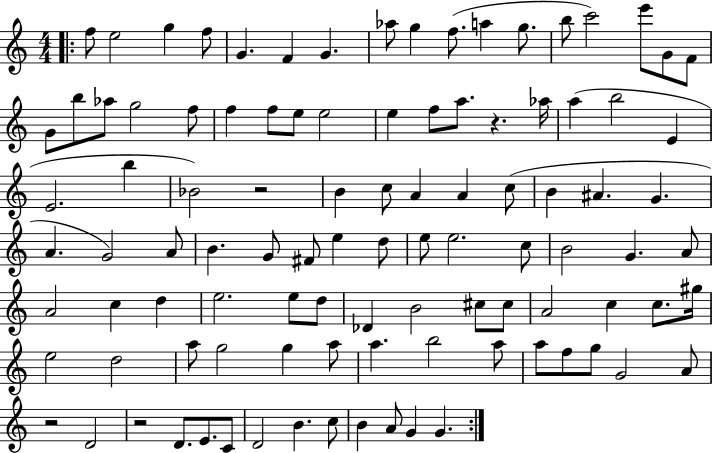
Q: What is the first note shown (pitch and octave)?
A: F5